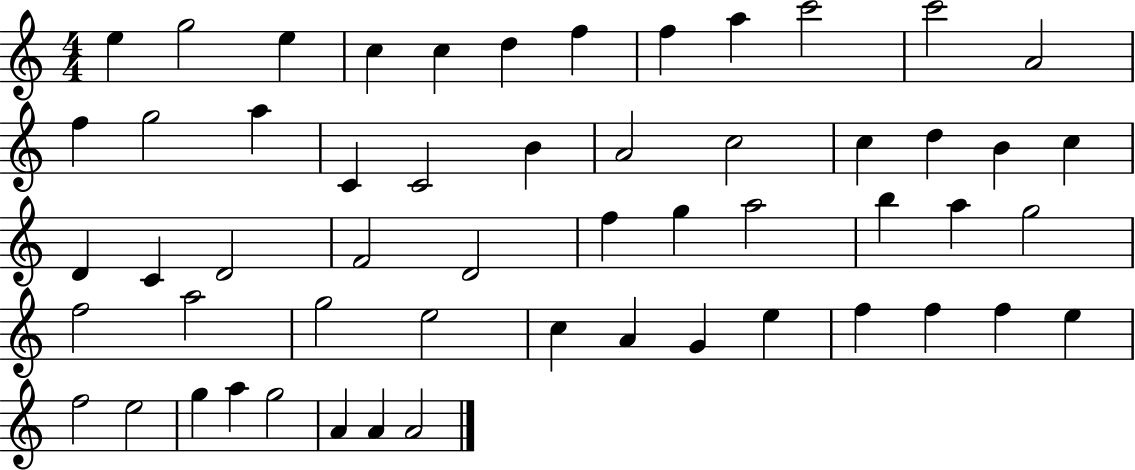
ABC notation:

X:1
T:
M:4/4
L:1/8
K:C
e2 g4 e2 | c2 c2 d2 f2 | f2 a2 c'4 | c'4 A4 |
f2 g4 a2 | C2 C4 B2 | A4 c4 | c2 d2 B2 c2 |
D2 C2 D4 | F4 D4 | f2 g2 a4 | b2 a2 g4 |
f4 a4 | g4 e4 | c2 A2 G2 e2 | f2 f2 f2 e2 |
f4 e4 | g2 a2 g4 | A2 A2 A4 |]